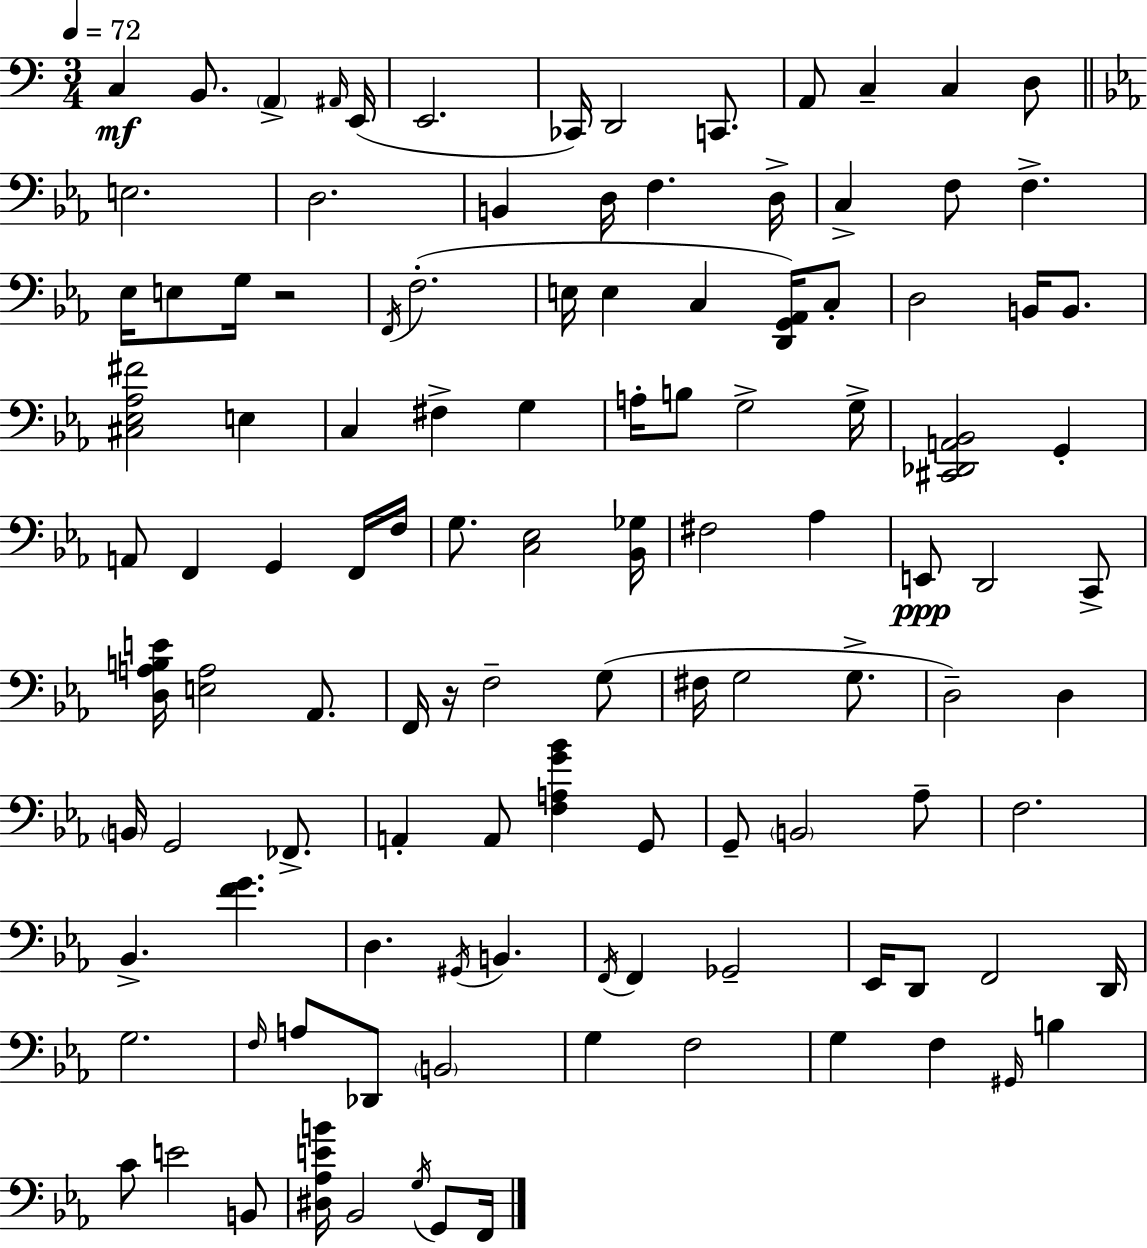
{
  \clef bass
  \numericTimeSignature
  \time 3/4
  \key c \major
  \tempo 4 = 72
  c4\mf b,8. \parenthesize a,4-> \grace { ais,16 } e,16( | e,2. | ces,16) d,2 c,8. | a,8 c4-- c4 d8 | \break \bar "||" \break \key c \minor e2. | d2. | b,4 d16 f4. d16-> | c4-> f8 f4.-> | \break ees16 e8 g16 r2 | \acciaccatura { f,16 } f2.-.( | e16 e4 c4 <d, g, aes,>16) c8-. | d2 b,16 b,8. | \break <cis ees aes fis'>2 e4 | c4 fis4-> g4 | a16-. b8 g2-> g16-> | <cis, des, a, bes,>2 g,4-. | \break a,8 f,4 g,4 f,16 f16 | g8. <c ees>2 <bes, ges>16 | fis2 aes4 | e,8\ppp d,2 c,8-> | \break <d a b e'>16 <e a>2 aes,8. | f,16 r16 f2-- g8( | fis16 g2 g8.-> | d2--) d4 | \break \parenthesize b,16 g,2 fes,8.-> | a,4-. a,8 <f a g' bes'>4 g,8 | g,8-- \parenthesize b,2 aes8-- | f2. | \break bes,4.-> <f' g'>4. | d4. \acciaccatura { gis,16 } b,4. | \acciaccatura { f,16 } f,4 ges,2-- | ees,16 d,8 f,2 d,16 | \break g2. | \grace { f16 } a8 des,8 \parenthesize b,2 | g4 f2 | g4 f4 \grace { gis,16 } b4 | \break c'8 e'2 b,8 | <dis aes e' b'>16 bes,2 \acciaccatura { g16 } g,8 f,16 | \bar "|."
}